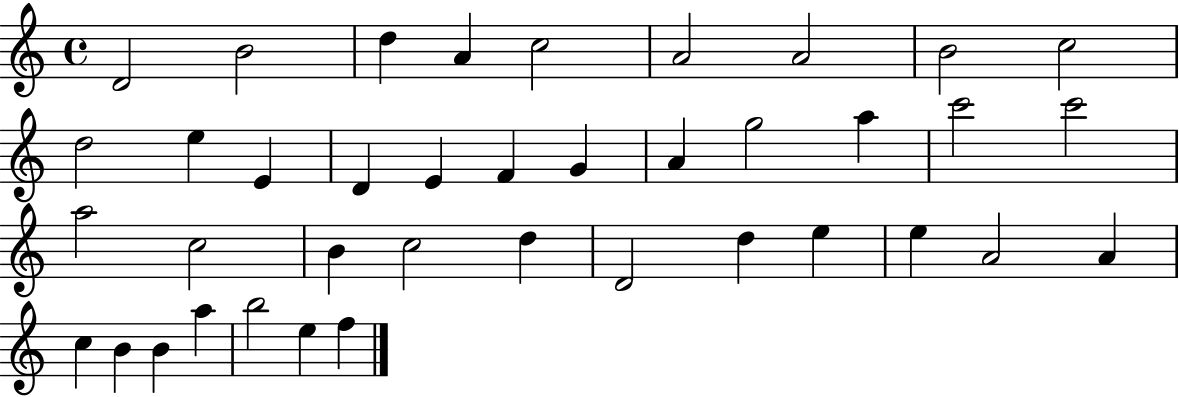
D4/h B4/h D5/q A4/q C5/h A4/h A4/h B4/h C5/h D5/h E5/q E4/q D4/q E4/q F4/q G4/q A4/q G5/h A5/q C6/h C6/h A5/h C5/h B4/q C5/h D5/q D4/h D5/q E5/q E5/q A4/h A4/q C5/q B4/q B4/q A5/q B5/h E5/q F5/q